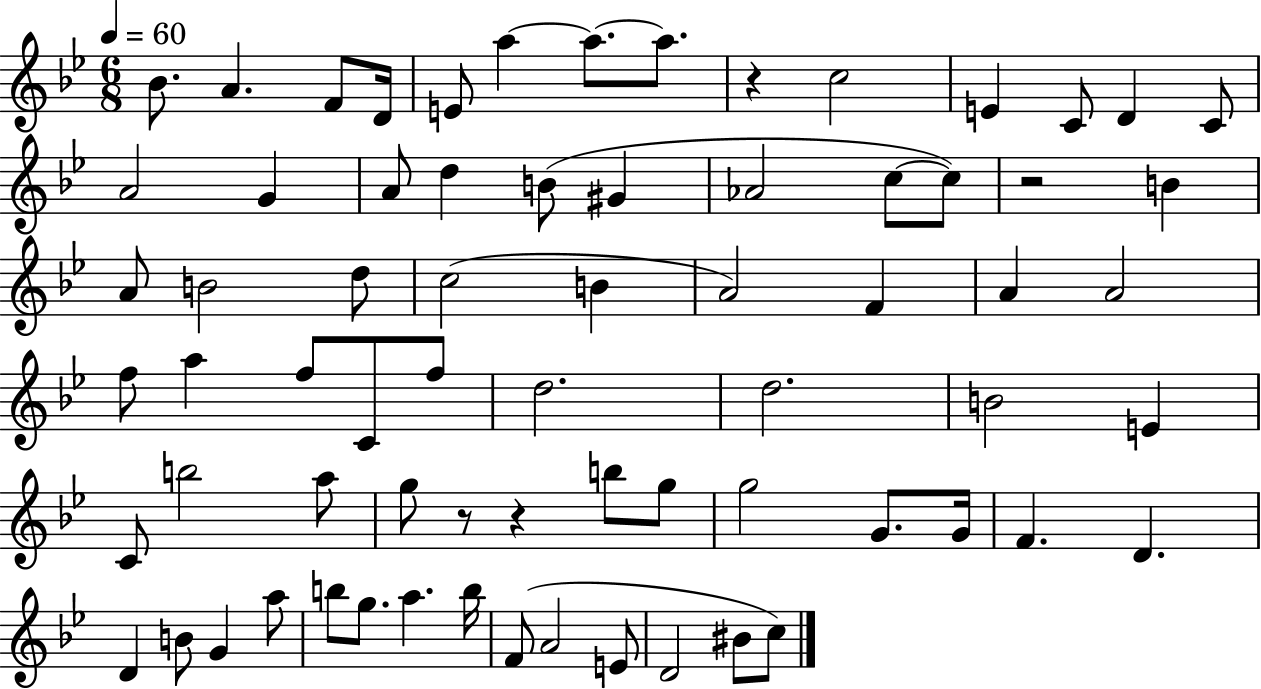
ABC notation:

X:1
T:
M:6/8
L:1/8
Q:1/4=60
K:Bb
B3/2 A3 F D/2 | =E a2- a3/2- a3/2 | z2 c4 | =E2 C D2 C |
A4 G2 | A d2 (=B ^G2 | _A4 c- c) | z4 =B2 |
A =B4 d | (c4 =B2 | A4) F2 | A2 A4 |
f a2 f C f | d6 | d6 | =B4 =E2 |
C =b4 a | g z z2 =b g | g4 G3/2 G/2 | F3 D3 |
D2 =B G2 a | =b g3/2 a3 =b/2 | (F A4 =E | D4 ^B c) |]